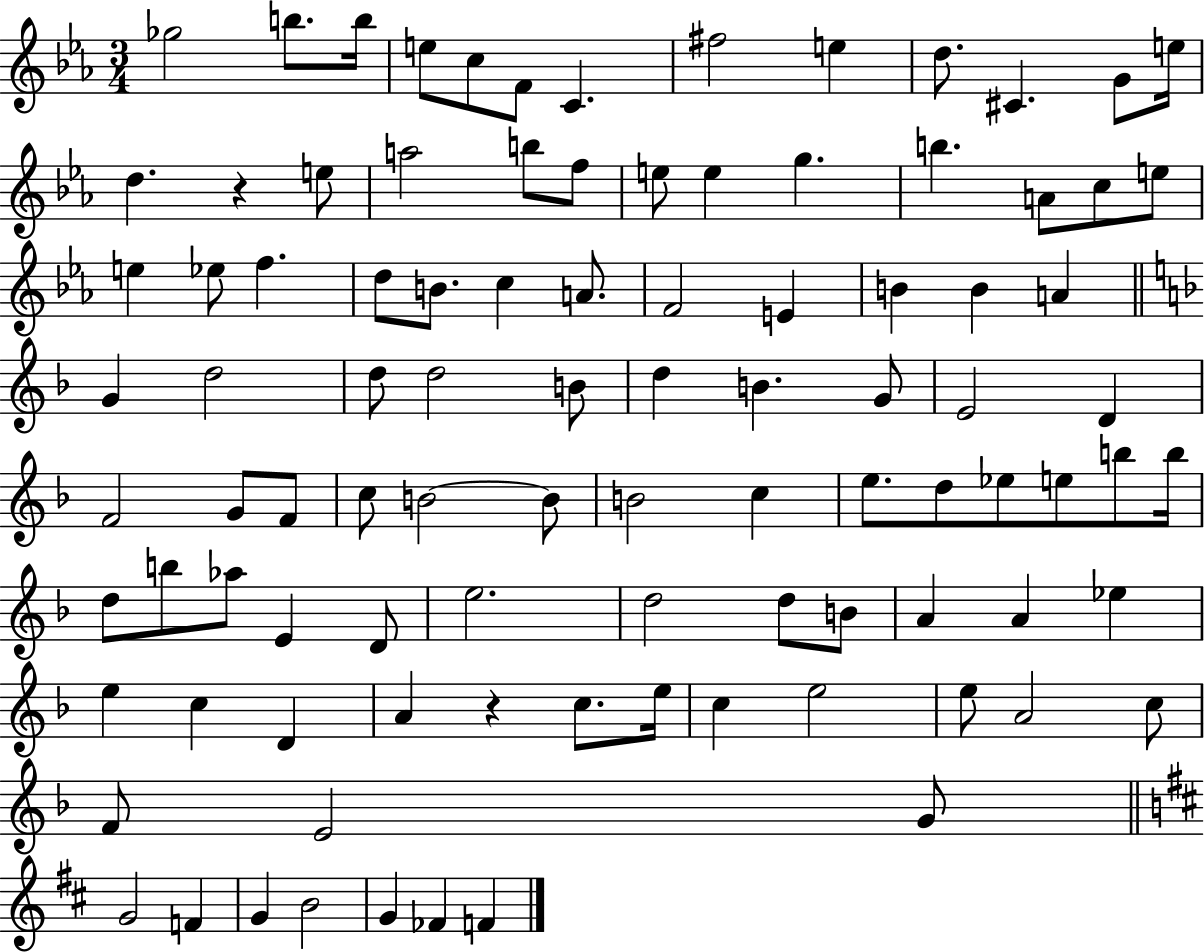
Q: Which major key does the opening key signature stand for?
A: Eb major